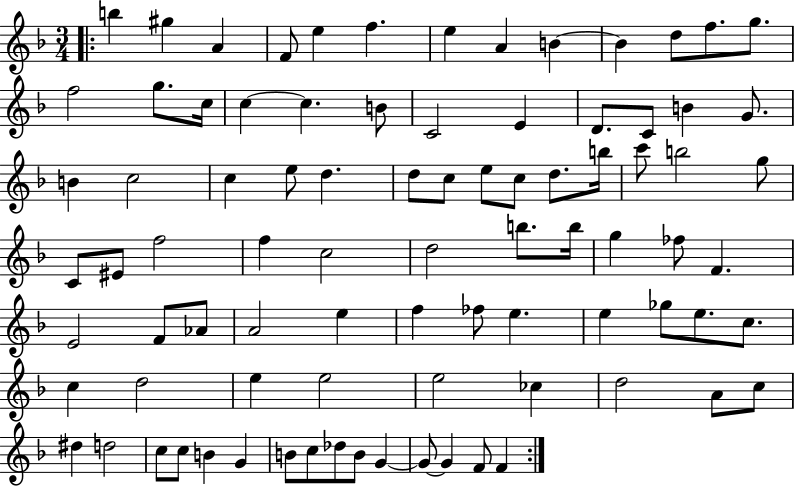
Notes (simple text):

B5/q G#5/q A4/q F4/e E5/q F5/q. E5/q A4/q B4/q B4/q D5/e F5/e. G5/e. F5/h G5/e. C5/s C5/q C5/q. B4/e C4/h E4/q D4/e. C4/e B4/q G4/e. B4/q C5/h C5/q E5/e D5/q. D5/e C5/e E5/e C5/e D5/e. B5/s C6/e B5/h G5/e C4/e E#4/e F5/h F5/q C5/h D5/h B5/e. B5/s G5/q Fb5/e F4/q. E4/h F4/e Ab4/e A4/h E5/q F5/q Fb5/e E5/q. E5/q Gb5/e E5/e. C5/e. C5/q D5/h E5/q E5/h E5/h Cb5/q D5/h A4/e C5/e D#5/q D5/h C5/e C5/e B4/q G4/q B4/e C5/e Db5/e B4/e G4/q G4/e G4/q F4/e F4/q